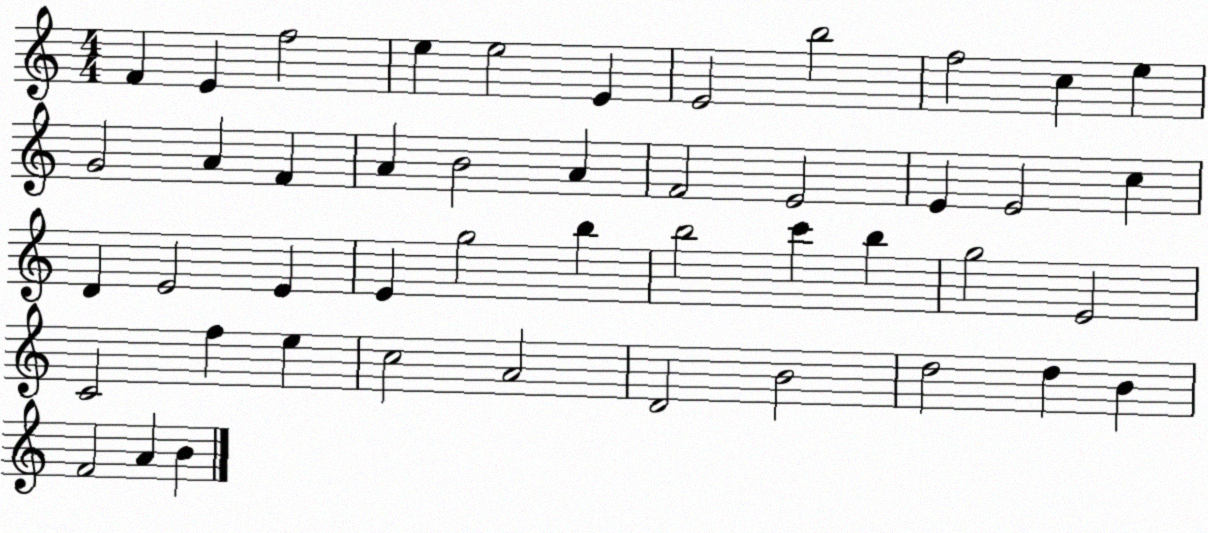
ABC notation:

X:1
T:
M:4/4
L:1/8
K:C
F2 E2 f4 | e2 e4 E2 | E4 b4 | f4 c2 e2 |
G4 A2 F2 | A2 B4 A2 | F4 E4 | E2 E4 c2 |
D2 E4 E2 | E2 g4 b2 | b4 c'2 b2 | g4 E4 |
C4 f2 e2 | c4 A4 | D4 B4 | d4 d2 B2 |
F4 A2 B2 |]